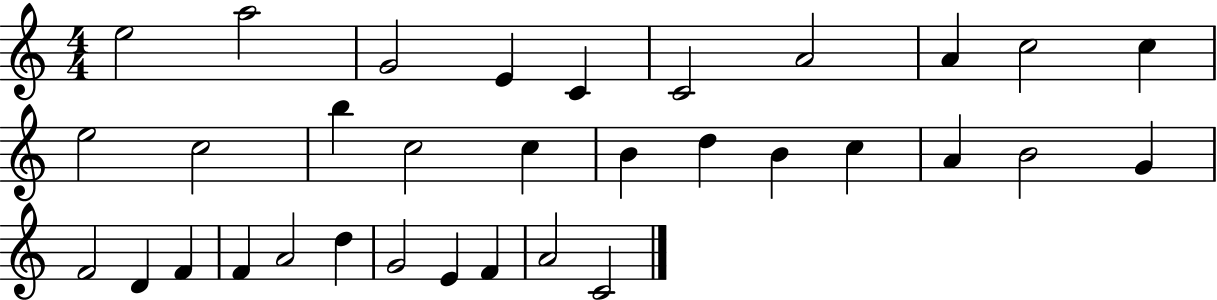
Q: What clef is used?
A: treble